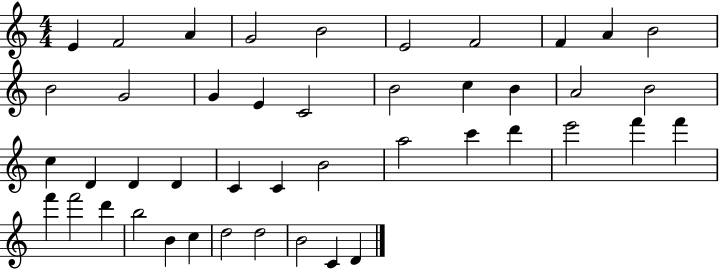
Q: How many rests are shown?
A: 0